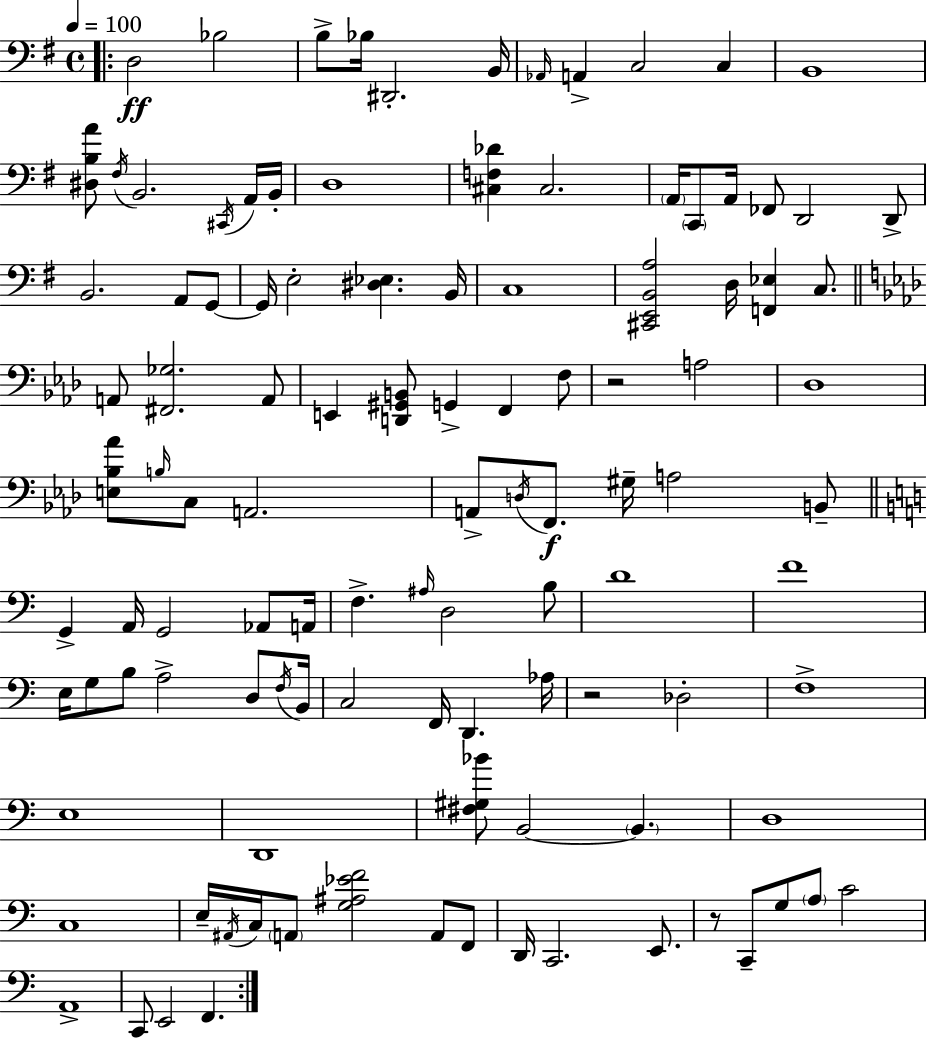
{
  \clef bass
  \time 4/4
  \defaultTimeSignature
  \key g \major
  \tempo 4 = 100
  \repeat volta 2 { \bar ".|:" d2\ff bes2 | b8-> bes16 dis,2.-. b,16 | \grace { aes,16 } a,4-> c2 c4 | b,1 | \break <dis b a'>8 \acciaccatura { fis16 } b,2. \acciaccatura { cis,16 } a,16 b,16-. | d1 | <cis f des'>4 cis2. | \parenthesize a,16 \parenthesize c,8 a,16 fes,8 d,2 d,8-> | \break b,2. a,8 g,8~ | g,16 e2-. <dis ees>4. b,16 | c1 | <cis, e, b, a>2 d16 <f, ees>4 c8. | \break \bar "||" \break \key f \minor a,8 <fis, ges>2. a,8 | e,4 <d, gis, b,>8 g,4-> f,4 f8 | r2 a2 | des1 | \break <e bes aes'>8 \grace { b16 } c8 a,2. | a,8-> \acciaccatura { d16 } f,8.\f gis16-- a2 b,8-- | \bar "||" \break \key c \major g,4-> a,16 g,2 aes,8 a,16 | f4.-> \grace { ais16 } d2 b8 | d'1 | f'1 | \break e16 g8 b8 a2-> d8 \acciaccatura { f16 } b,16 | c2 f,16 d,4. aes16 | r2 des2-. | f1-> | \break e1 | d,1 | <fis gis bes'>8 b,2~ \parenthesize b,4. | d1 | \break c1 | e16-- \acciaccatura { ais,16 } c16 \parenthesize a,8 <g ais ees' f'>2 a,8 f,8 | d,16 c,2. e,8. | r8 c,8-- g8 \parenthesize a8 c'2 | \break a,1-> | c,8 e,2 f,4. | }
}